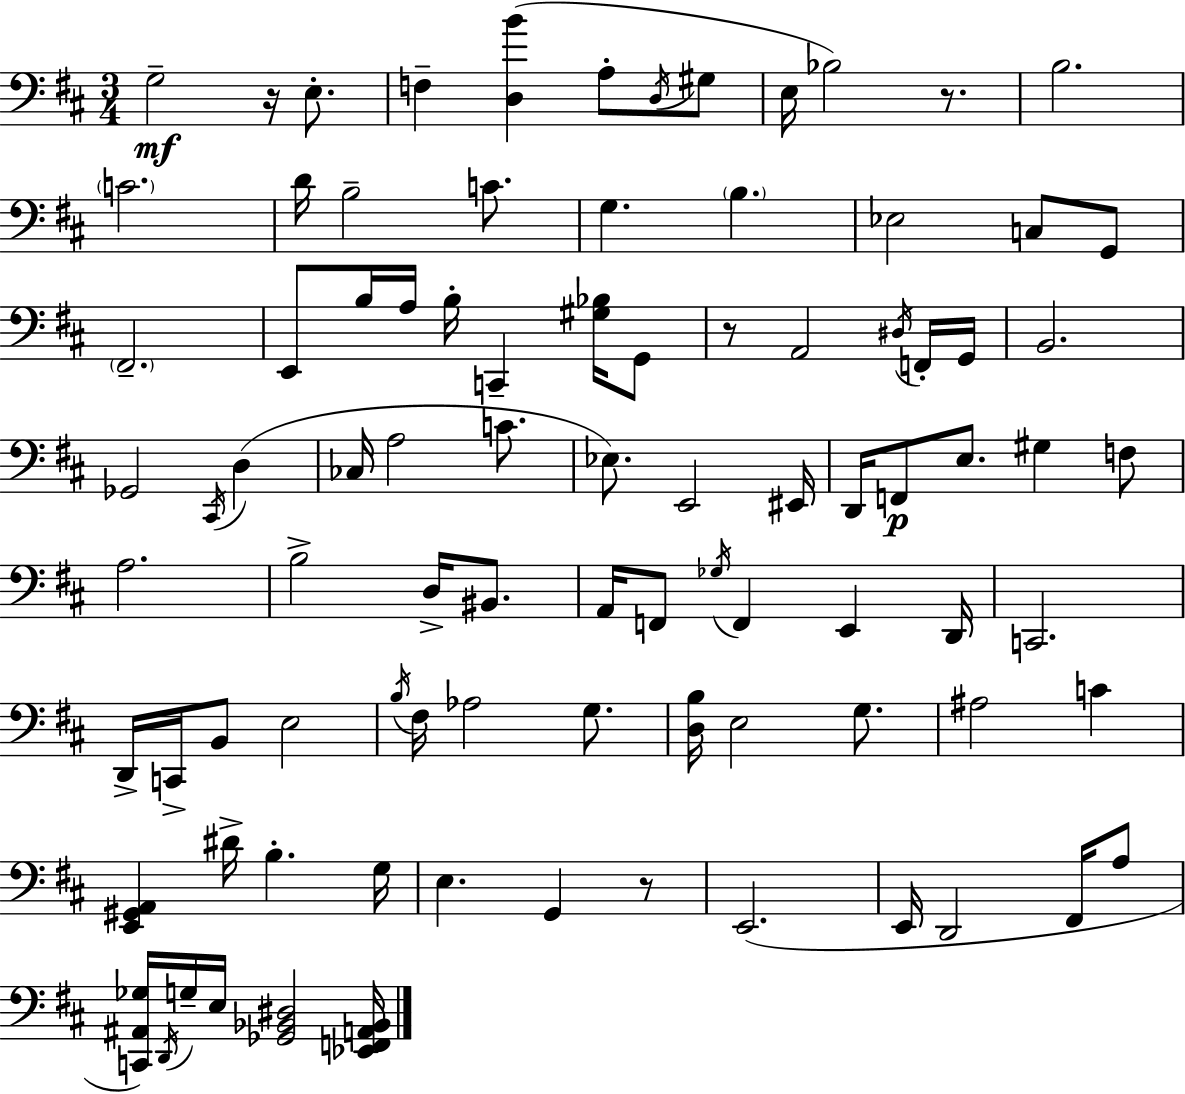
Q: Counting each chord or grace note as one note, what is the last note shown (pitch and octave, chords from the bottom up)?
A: [Eb2,F2,A2,Bb2]